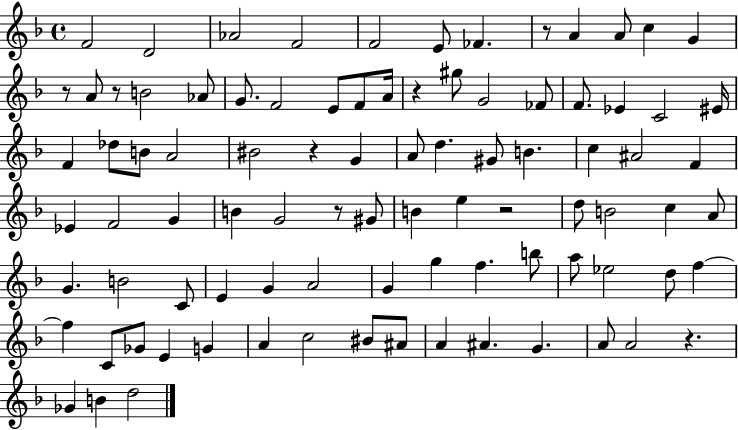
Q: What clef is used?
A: treble